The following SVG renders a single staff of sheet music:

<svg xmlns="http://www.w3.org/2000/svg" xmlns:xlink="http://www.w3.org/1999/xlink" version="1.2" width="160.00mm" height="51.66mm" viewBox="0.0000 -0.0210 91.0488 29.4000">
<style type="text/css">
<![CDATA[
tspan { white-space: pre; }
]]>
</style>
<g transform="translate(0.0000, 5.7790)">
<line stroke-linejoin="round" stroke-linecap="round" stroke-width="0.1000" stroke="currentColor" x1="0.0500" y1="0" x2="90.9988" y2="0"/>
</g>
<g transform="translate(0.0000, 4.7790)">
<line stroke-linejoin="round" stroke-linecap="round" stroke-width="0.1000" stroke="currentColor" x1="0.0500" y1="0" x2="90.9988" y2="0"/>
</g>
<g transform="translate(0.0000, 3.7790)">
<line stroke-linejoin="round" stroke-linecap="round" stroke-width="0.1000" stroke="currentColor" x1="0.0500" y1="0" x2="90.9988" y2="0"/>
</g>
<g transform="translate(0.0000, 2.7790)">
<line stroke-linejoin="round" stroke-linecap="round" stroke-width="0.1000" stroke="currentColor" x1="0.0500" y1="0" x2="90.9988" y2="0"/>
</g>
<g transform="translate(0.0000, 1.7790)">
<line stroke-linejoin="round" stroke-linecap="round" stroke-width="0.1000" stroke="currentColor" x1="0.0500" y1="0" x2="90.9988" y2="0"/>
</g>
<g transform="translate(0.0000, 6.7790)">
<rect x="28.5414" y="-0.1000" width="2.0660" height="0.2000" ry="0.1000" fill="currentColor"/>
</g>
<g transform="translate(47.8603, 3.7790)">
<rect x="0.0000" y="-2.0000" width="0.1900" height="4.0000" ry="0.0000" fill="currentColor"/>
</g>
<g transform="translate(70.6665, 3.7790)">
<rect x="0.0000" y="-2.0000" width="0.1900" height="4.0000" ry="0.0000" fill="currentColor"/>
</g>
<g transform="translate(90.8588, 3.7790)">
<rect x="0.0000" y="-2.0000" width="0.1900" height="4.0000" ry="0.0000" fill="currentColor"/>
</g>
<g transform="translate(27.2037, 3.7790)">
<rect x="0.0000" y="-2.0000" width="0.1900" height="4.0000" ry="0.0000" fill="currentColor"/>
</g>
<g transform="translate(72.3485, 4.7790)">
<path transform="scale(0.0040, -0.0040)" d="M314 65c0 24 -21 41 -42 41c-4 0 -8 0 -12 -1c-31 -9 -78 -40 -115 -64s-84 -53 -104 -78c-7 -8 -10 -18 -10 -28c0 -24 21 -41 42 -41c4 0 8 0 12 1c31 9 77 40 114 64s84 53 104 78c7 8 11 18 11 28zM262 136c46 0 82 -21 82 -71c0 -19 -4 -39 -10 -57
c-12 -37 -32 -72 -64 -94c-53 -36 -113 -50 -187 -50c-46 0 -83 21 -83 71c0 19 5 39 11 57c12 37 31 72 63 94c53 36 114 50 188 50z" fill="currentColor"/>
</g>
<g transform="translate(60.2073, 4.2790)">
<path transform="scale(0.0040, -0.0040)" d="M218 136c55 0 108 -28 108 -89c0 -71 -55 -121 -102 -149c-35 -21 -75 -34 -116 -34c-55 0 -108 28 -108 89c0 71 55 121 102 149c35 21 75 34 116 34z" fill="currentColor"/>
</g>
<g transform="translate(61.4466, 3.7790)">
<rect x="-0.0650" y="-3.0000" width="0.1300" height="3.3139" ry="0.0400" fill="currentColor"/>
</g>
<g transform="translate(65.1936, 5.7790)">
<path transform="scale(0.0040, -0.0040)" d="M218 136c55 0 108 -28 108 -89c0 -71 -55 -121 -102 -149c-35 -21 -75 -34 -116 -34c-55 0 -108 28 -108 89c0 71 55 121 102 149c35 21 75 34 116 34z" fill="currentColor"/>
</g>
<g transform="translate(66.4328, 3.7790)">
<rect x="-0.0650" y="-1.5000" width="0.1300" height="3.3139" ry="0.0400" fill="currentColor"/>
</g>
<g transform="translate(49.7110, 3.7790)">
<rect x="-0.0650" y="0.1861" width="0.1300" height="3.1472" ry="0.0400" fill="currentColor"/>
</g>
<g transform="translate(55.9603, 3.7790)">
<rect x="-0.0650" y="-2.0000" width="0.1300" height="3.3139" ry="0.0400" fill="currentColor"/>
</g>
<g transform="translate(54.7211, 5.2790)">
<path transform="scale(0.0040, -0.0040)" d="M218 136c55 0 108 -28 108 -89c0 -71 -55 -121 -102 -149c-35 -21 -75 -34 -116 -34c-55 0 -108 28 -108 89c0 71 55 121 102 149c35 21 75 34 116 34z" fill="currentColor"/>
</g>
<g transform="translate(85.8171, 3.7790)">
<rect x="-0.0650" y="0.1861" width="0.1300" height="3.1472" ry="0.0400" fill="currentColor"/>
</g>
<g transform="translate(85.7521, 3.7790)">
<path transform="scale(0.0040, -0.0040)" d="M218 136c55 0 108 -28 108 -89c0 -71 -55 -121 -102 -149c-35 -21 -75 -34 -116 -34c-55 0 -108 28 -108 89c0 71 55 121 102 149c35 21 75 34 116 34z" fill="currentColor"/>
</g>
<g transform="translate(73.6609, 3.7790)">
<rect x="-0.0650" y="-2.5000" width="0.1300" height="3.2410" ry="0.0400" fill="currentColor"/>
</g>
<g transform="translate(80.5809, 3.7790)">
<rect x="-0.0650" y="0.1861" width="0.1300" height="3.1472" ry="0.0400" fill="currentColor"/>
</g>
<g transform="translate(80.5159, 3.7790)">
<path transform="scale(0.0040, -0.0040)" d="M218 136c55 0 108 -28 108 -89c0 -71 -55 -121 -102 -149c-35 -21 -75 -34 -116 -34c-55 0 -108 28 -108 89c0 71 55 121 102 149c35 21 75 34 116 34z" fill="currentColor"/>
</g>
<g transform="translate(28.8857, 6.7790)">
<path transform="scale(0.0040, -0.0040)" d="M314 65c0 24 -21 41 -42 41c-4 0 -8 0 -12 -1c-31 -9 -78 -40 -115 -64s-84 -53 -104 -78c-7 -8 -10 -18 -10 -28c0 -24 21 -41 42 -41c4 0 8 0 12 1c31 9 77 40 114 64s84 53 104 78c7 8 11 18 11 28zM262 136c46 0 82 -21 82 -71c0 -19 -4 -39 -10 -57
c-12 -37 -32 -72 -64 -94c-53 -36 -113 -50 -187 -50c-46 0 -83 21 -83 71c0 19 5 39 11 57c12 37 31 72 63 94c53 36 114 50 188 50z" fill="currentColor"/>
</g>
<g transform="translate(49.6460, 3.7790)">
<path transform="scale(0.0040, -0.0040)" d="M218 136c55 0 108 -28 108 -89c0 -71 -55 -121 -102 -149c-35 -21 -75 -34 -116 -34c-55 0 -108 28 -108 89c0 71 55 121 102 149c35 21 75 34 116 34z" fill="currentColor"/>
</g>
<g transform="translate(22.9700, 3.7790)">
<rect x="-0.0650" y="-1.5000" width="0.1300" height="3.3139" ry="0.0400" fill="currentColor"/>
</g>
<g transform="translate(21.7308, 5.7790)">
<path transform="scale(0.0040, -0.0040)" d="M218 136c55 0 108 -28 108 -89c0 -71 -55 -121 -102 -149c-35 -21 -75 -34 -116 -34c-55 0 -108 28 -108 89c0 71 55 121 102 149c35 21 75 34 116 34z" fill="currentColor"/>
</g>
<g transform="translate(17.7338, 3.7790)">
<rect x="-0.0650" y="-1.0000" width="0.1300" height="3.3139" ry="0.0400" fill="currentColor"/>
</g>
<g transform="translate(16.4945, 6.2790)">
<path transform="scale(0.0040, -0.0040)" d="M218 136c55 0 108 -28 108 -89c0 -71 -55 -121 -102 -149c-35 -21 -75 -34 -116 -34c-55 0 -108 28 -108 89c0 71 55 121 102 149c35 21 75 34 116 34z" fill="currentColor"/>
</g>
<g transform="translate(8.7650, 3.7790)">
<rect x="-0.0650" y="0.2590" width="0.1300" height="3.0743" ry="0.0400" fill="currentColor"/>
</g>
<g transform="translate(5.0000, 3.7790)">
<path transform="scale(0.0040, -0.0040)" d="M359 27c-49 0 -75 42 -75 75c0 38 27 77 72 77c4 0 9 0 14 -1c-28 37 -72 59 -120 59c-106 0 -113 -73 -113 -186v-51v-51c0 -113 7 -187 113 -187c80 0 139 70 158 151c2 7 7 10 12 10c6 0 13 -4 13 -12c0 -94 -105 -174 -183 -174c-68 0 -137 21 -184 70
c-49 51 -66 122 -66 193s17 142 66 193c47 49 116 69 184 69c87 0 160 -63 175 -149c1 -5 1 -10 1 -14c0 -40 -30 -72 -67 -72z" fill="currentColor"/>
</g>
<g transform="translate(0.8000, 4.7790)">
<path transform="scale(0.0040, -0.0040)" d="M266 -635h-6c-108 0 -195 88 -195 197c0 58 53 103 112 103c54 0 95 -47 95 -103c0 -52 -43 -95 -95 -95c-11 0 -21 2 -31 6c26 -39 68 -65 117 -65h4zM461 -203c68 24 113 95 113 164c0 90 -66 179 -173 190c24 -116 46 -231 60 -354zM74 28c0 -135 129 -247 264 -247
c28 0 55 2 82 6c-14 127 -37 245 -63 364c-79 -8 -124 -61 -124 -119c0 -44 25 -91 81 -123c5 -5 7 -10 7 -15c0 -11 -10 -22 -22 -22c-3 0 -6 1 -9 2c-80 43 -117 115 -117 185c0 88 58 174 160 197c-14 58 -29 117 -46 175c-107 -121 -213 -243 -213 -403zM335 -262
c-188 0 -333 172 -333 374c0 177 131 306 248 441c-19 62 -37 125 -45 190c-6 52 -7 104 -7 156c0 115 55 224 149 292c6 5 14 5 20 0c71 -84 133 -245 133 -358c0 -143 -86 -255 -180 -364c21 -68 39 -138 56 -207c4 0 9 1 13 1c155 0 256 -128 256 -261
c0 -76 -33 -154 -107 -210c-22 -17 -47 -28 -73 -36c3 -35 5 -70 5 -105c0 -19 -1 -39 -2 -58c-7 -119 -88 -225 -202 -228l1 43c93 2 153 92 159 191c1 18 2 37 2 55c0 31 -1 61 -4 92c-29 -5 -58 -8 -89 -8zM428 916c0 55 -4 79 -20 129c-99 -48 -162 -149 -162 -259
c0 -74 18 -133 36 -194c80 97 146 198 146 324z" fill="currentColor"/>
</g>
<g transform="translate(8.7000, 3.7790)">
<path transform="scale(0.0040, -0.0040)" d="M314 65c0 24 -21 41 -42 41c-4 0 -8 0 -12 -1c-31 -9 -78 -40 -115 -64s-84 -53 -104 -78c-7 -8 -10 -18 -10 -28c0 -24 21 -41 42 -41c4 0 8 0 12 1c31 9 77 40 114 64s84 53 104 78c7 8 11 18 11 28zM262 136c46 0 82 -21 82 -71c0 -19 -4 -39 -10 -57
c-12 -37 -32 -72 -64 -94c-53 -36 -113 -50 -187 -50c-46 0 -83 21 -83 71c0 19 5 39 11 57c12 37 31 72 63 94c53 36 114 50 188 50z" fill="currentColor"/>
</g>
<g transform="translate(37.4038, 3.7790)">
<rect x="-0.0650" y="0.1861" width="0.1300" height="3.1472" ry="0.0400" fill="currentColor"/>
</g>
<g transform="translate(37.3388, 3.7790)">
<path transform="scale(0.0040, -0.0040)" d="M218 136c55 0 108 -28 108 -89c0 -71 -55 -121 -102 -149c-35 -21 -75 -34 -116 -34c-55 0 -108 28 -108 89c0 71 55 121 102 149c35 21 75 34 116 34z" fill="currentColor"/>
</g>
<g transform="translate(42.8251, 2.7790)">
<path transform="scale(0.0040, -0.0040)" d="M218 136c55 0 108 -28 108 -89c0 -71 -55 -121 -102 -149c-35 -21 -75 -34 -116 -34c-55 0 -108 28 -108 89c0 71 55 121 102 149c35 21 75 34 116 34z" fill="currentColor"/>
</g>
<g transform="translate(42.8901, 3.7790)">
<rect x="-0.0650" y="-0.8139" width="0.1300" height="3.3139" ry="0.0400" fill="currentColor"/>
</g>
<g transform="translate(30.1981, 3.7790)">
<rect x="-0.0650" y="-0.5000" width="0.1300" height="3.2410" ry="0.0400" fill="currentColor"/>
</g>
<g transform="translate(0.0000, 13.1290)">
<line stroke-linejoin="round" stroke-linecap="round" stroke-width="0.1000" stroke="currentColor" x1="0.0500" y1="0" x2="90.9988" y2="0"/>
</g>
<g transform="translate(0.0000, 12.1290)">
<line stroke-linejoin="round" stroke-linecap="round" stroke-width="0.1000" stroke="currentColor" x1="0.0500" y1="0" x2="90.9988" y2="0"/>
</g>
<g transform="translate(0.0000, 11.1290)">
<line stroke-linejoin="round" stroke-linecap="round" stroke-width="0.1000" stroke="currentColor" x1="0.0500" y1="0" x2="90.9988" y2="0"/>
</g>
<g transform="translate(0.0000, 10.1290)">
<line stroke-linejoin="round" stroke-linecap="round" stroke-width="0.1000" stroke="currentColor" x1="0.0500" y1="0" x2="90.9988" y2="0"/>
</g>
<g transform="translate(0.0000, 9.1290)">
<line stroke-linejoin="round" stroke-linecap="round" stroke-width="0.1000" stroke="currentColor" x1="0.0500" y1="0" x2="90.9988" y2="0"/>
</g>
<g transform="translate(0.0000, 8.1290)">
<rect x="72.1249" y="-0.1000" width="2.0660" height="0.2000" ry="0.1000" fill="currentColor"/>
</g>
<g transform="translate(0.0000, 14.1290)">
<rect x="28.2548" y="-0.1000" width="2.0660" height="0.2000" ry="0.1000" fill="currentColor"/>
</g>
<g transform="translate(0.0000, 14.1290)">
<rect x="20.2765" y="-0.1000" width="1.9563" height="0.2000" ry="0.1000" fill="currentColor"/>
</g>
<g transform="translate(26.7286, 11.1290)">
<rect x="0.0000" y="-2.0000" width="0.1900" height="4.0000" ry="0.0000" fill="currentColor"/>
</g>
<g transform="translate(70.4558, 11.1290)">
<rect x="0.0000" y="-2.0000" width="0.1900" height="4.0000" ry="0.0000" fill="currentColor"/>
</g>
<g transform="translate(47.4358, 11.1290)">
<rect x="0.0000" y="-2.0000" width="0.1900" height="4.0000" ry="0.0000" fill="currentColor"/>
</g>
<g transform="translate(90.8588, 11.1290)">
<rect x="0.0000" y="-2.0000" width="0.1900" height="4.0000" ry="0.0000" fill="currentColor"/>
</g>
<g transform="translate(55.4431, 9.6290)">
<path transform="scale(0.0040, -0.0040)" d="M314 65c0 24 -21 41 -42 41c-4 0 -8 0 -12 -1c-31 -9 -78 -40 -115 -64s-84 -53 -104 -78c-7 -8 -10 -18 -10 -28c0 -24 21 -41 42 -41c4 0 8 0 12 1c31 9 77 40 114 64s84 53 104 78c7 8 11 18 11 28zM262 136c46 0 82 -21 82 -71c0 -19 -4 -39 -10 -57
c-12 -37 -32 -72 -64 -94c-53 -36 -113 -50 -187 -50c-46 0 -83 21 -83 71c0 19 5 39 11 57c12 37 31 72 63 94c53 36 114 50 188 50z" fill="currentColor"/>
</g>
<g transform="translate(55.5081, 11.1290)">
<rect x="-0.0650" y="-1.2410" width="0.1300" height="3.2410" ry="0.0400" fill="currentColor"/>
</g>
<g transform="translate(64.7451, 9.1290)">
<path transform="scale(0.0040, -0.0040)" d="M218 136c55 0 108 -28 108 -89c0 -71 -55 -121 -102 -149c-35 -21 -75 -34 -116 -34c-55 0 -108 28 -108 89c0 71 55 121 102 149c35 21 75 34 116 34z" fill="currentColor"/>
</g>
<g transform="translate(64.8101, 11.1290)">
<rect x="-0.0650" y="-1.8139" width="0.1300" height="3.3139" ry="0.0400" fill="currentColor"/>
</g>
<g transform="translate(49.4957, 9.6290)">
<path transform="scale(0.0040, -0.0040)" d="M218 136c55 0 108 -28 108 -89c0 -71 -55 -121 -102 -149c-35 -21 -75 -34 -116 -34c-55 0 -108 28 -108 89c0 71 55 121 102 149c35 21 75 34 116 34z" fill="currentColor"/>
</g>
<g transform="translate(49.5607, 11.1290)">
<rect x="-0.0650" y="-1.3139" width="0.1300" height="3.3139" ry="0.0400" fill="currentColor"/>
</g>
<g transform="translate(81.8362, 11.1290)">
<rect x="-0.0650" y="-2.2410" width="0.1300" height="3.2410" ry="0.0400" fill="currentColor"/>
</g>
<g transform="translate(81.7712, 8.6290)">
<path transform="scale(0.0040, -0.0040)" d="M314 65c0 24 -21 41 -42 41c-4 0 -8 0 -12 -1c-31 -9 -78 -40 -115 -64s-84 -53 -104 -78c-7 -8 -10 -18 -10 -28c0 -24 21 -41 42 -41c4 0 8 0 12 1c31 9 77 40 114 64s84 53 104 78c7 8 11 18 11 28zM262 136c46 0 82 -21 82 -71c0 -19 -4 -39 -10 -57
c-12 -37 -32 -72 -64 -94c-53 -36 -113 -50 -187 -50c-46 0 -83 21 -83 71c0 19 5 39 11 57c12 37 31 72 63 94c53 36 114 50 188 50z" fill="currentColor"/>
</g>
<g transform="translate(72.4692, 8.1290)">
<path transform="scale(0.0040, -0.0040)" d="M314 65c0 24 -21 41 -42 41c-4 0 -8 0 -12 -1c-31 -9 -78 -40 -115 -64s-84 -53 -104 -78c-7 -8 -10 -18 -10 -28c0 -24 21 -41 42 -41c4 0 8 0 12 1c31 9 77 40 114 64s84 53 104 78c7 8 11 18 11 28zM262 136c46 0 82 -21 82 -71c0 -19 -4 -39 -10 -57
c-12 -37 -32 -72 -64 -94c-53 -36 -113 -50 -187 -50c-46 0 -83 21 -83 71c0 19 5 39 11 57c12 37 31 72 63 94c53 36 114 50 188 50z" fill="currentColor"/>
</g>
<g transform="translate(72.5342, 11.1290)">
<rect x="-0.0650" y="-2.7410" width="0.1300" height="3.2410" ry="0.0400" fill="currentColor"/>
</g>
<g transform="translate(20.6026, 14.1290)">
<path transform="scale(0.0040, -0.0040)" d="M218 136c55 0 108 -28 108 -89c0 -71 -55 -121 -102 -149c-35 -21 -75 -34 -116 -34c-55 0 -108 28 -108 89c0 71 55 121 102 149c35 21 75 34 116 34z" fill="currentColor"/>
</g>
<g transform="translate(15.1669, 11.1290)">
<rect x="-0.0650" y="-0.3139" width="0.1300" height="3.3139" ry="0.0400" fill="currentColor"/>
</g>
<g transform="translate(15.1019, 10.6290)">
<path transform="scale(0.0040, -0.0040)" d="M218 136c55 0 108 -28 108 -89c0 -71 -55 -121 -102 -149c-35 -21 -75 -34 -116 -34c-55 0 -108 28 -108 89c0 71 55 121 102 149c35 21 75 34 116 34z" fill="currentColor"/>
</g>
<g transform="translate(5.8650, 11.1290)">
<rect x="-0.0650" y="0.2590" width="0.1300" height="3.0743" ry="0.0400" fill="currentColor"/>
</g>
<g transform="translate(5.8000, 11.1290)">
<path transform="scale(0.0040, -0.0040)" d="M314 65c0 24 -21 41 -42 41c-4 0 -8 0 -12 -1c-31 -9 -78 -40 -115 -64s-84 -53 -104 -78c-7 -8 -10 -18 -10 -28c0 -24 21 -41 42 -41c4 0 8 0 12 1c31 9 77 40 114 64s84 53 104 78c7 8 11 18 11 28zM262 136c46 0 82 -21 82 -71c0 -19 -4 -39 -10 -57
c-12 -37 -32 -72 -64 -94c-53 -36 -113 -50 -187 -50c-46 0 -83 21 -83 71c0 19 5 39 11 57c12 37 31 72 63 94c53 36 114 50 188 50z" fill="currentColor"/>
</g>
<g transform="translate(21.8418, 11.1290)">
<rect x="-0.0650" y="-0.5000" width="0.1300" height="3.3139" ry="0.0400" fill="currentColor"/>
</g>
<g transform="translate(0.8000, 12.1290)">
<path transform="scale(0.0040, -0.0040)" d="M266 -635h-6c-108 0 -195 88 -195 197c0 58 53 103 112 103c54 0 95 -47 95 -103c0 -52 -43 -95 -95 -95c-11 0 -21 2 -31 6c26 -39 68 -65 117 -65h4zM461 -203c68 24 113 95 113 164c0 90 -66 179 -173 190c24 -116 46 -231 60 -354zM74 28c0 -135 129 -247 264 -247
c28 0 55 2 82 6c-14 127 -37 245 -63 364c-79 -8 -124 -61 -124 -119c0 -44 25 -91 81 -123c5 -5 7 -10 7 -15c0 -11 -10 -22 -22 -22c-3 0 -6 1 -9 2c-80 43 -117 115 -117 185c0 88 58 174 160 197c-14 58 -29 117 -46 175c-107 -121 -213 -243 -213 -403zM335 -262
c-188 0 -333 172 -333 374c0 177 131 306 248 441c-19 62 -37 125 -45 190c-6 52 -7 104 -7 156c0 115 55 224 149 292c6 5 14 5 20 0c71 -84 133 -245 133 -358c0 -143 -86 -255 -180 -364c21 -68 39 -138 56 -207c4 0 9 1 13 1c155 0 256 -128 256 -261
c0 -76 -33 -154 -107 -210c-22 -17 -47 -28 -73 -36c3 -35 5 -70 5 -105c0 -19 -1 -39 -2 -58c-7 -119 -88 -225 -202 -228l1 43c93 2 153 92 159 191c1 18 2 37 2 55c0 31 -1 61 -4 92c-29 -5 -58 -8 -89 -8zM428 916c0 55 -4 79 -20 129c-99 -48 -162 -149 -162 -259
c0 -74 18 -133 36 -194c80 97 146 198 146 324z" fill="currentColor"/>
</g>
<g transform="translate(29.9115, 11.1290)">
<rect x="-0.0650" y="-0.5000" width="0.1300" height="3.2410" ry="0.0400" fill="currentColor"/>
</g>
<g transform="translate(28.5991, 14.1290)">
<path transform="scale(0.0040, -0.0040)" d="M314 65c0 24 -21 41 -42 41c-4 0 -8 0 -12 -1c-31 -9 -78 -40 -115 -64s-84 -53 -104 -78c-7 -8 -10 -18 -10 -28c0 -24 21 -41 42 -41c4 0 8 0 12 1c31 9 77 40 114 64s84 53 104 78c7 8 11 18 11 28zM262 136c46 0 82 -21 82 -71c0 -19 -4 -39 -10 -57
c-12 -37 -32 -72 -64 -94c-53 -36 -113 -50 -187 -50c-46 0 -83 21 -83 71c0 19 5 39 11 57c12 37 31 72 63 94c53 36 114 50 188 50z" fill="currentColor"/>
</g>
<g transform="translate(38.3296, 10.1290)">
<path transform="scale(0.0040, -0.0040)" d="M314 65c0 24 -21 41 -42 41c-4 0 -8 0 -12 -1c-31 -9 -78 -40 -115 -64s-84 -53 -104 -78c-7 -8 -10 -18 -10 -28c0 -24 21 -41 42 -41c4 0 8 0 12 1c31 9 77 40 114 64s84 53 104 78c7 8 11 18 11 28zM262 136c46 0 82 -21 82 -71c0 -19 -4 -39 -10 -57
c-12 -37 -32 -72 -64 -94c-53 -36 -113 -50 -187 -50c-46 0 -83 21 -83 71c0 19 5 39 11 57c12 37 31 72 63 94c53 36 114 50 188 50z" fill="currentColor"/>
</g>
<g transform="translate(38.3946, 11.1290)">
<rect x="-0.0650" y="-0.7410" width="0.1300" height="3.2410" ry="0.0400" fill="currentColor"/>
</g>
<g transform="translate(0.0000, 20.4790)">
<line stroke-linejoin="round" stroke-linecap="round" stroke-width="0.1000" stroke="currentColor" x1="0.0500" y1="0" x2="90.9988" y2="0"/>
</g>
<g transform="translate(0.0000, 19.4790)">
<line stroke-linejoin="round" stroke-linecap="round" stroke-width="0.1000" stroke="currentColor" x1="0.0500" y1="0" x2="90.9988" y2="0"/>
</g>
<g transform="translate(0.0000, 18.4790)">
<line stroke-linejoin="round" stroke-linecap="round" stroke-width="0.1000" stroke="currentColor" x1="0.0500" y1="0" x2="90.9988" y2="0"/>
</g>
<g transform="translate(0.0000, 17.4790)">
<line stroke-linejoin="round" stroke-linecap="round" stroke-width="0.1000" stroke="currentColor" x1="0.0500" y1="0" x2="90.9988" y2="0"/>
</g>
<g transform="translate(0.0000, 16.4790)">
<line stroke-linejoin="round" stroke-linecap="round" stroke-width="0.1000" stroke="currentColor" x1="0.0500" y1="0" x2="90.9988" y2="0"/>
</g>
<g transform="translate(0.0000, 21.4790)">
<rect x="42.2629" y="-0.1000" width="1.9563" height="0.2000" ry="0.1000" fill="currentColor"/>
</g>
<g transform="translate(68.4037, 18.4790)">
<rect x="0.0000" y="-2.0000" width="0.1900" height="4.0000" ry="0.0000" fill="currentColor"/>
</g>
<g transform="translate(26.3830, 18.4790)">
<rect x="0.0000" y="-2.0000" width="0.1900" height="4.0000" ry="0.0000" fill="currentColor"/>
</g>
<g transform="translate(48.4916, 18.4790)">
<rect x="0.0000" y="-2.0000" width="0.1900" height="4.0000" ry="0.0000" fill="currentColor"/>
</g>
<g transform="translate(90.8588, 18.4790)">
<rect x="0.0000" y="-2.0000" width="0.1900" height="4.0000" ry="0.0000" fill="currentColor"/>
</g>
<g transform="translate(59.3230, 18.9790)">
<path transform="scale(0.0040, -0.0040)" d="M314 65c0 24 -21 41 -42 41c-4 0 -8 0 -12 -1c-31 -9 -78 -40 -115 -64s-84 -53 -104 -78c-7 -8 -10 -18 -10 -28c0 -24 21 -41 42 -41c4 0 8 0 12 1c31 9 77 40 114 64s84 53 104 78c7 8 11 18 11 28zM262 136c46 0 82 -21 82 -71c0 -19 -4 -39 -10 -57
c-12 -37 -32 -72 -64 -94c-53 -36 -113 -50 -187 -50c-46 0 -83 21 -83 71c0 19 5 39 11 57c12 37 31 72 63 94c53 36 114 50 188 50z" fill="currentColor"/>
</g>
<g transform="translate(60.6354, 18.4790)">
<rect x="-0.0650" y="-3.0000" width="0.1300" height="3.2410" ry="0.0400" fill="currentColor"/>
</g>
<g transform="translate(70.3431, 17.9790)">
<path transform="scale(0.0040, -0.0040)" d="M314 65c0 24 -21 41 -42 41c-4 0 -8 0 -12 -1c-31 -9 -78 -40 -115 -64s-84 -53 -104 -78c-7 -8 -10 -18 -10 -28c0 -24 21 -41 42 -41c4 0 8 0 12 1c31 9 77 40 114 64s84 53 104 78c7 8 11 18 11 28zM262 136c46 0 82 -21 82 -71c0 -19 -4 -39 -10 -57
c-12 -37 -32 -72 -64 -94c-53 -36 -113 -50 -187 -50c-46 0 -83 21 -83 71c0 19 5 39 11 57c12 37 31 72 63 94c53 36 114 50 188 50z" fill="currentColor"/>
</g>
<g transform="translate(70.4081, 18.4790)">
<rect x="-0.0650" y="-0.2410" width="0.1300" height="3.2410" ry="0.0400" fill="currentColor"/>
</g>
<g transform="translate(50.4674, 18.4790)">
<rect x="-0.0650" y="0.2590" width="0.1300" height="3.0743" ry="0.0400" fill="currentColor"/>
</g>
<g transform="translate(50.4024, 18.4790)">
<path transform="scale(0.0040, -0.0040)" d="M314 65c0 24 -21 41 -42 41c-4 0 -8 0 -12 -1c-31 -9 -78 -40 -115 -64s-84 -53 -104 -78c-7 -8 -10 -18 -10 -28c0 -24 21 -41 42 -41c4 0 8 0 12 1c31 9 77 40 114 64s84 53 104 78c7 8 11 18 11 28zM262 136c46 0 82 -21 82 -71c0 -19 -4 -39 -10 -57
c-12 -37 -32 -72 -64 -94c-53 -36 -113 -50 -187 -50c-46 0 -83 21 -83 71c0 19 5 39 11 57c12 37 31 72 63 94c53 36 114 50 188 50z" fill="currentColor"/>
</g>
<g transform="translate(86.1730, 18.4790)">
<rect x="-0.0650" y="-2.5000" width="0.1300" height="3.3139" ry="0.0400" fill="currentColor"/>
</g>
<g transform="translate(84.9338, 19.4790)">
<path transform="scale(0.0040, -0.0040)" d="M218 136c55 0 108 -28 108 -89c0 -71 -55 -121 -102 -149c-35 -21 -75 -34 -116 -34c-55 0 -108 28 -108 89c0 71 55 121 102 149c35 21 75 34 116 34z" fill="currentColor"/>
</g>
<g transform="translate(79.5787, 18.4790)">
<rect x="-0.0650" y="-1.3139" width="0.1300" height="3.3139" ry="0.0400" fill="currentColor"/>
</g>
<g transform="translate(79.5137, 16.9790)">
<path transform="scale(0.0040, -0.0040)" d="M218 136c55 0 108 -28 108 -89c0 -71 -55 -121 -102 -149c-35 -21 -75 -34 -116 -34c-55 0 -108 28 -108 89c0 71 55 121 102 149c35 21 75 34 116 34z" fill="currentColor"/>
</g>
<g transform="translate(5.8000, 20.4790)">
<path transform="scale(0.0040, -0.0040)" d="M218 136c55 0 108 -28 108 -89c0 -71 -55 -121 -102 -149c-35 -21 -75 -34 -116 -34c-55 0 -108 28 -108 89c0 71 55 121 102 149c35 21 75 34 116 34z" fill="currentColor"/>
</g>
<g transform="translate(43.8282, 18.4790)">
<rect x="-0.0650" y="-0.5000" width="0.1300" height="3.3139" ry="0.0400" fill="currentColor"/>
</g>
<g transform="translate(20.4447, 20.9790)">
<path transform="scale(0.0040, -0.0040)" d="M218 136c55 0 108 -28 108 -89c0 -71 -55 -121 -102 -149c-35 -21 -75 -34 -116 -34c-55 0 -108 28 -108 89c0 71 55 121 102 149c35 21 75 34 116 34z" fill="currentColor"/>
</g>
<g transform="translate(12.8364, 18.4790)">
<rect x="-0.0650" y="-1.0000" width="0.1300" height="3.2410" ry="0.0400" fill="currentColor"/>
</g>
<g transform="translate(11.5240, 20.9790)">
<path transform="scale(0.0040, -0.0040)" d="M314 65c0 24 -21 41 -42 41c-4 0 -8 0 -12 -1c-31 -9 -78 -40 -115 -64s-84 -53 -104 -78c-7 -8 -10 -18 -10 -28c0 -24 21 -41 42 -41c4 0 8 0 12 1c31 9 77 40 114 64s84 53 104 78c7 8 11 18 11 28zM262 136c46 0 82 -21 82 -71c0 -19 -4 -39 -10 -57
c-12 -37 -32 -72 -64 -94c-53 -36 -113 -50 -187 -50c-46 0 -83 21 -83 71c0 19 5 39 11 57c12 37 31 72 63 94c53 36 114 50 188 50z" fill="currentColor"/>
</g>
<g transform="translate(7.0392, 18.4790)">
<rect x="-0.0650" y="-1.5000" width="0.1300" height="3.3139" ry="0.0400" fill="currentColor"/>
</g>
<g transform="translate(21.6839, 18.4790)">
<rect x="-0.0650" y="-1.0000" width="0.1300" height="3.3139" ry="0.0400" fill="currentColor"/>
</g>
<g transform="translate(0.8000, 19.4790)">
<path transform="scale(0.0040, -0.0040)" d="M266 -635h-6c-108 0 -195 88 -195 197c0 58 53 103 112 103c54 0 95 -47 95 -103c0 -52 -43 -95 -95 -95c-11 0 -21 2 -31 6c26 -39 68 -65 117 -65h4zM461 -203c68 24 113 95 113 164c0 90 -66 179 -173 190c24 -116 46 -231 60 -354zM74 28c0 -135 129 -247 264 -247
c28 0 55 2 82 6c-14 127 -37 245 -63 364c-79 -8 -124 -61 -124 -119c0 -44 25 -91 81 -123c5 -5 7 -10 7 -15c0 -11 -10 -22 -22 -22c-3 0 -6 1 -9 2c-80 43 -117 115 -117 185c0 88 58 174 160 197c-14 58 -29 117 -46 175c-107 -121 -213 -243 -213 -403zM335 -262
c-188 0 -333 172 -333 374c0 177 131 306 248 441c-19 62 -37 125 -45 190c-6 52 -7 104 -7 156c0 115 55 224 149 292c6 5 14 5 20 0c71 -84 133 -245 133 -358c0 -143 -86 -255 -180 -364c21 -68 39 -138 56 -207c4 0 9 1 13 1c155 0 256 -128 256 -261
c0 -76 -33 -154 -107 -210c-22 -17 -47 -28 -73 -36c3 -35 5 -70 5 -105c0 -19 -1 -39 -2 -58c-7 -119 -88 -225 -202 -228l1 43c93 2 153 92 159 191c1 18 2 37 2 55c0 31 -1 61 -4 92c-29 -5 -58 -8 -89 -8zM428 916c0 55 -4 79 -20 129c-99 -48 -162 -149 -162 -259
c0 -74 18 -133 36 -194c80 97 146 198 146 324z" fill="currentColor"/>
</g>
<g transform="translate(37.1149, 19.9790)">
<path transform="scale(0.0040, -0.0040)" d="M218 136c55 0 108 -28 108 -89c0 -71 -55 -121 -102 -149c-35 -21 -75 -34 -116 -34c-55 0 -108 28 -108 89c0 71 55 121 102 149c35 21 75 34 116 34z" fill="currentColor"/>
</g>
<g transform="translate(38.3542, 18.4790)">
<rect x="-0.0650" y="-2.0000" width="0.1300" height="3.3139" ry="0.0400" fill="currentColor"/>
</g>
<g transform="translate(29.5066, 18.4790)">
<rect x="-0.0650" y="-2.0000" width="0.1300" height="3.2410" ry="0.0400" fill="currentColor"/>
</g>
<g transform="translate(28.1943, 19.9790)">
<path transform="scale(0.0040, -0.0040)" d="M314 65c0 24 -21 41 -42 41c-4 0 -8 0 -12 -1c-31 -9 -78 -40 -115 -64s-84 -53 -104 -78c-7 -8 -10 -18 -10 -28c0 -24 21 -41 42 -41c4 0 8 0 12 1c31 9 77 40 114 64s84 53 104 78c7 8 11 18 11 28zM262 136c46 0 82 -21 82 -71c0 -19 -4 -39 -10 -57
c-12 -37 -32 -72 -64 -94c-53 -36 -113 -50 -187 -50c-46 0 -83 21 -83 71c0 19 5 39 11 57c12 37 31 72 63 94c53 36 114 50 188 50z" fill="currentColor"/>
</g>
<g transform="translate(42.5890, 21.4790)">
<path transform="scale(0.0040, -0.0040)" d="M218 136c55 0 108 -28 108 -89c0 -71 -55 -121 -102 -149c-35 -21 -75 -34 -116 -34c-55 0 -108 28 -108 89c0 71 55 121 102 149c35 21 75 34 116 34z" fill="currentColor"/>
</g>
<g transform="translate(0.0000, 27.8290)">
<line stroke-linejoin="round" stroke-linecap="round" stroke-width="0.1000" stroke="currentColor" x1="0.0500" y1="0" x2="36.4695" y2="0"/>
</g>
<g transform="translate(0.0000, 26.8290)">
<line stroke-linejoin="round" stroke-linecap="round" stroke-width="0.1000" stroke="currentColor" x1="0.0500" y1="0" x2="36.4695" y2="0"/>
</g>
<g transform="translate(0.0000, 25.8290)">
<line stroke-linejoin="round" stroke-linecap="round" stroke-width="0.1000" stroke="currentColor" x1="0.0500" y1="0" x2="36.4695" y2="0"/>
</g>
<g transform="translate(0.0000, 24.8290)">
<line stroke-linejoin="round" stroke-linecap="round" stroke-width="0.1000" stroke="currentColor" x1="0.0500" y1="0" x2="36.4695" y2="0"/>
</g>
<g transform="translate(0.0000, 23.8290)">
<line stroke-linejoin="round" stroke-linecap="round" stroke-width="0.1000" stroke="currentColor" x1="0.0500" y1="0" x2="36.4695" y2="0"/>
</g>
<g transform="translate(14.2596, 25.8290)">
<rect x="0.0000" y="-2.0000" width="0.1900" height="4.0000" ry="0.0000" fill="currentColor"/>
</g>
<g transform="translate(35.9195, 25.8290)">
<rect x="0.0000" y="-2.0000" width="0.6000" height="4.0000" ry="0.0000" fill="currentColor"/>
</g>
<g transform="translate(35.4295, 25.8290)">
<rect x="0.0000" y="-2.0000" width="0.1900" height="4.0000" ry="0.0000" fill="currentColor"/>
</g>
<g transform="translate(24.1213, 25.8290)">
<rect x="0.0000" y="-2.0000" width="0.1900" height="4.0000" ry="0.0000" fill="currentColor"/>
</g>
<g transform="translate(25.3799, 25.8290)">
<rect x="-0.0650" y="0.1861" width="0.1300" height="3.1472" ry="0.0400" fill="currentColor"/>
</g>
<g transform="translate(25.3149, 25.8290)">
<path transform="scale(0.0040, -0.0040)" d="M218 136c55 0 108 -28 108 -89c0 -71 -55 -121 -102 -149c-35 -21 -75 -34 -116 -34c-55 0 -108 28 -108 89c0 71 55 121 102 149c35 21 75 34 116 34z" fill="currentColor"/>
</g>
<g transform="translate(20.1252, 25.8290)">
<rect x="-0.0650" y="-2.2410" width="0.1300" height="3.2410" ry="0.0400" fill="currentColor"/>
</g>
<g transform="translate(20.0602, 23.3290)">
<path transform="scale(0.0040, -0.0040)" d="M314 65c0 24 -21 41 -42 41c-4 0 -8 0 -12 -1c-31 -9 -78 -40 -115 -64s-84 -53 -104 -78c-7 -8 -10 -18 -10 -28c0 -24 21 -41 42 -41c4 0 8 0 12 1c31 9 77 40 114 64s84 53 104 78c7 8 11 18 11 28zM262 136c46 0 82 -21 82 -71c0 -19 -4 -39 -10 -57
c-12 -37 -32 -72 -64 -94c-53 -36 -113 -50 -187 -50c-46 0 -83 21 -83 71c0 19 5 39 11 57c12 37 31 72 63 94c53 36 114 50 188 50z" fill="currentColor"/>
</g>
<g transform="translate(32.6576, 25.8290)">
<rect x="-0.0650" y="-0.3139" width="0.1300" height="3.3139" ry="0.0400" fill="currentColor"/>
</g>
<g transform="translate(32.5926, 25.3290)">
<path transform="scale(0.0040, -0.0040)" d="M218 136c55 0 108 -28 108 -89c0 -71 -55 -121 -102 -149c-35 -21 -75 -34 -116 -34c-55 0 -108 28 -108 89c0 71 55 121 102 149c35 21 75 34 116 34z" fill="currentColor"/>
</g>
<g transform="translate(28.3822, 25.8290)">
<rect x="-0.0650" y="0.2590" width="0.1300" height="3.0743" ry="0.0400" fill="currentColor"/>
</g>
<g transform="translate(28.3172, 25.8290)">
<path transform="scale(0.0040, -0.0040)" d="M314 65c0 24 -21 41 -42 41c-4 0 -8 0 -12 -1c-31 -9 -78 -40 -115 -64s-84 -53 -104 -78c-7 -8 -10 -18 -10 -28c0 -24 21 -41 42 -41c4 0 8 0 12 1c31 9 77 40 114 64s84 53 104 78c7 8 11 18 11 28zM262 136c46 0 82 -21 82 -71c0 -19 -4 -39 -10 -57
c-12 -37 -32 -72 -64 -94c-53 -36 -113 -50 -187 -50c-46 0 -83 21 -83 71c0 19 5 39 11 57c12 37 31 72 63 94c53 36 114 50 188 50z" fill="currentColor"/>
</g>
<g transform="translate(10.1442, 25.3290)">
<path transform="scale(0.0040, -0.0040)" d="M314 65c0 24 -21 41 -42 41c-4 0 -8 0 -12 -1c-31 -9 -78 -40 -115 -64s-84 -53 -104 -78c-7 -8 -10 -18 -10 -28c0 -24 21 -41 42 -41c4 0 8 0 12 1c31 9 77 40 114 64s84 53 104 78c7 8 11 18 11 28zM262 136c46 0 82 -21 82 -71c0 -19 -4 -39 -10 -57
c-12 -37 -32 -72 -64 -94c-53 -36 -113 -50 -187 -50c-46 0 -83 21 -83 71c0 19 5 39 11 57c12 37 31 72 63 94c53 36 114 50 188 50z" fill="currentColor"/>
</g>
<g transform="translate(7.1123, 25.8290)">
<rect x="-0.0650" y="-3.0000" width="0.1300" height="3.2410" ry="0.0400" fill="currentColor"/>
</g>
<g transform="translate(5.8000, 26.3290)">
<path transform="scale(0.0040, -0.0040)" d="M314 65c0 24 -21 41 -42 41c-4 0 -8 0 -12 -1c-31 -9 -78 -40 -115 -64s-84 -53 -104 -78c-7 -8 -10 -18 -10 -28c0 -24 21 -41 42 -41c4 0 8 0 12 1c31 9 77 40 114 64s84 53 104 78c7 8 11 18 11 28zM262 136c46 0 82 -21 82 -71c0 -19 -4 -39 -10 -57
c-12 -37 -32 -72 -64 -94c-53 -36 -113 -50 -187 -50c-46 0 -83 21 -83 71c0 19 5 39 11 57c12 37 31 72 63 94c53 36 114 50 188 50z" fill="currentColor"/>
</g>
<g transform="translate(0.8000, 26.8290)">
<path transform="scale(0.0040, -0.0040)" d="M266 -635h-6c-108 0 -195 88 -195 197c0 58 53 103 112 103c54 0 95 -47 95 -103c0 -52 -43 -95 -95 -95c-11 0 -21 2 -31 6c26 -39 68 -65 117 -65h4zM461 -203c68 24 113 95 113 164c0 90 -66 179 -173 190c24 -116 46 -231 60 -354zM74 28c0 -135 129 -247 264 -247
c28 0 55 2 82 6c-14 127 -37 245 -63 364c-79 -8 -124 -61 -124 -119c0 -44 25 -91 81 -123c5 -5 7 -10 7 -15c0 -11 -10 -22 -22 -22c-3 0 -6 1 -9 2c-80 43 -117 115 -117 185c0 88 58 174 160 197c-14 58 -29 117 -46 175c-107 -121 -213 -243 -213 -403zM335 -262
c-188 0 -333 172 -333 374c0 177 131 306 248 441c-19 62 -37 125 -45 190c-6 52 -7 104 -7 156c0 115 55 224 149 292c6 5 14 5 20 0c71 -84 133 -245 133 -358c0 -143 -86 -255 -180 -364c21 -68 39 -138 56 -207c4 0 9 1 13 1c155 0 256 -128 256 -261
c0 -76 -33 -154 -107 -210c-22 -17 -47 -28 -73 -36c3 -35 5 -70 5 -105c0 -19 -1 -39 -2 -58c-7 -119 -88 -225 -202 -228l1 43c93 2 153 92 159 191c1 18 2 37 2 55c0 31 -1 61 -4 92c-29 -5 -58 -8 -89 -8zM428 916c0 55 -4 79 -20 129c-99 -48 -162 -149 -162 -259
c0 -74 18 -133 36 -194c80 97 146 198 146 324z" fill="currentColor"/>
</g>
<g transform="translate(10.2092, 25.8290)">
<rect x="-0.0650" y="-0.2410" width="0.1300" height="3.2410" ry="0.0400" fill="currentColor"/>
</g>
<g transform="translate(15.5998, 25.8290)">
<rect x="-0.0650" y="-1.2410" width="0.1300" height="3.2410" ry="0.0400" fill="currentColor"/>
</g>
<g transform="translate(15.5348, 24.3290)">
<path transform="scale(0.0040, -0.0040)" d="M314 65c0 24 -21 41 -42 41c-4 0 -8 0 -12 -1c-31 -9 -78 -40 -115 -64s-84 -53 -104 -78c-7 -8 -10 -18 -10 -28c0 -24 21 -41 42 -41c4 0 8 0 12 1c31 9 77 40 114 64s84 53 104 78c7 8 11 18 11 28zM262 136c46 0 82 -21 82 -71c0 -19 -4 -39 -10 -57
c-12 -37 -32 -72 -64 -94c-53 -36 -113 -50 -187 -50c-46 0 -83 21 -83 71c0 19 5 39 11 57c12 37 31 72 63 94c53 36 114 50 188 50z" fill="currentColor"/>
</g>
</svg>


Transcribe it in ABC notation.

X:1
T:
M:C
L:1/8
K:C
B4 D2 E2 | C4 B2 d2 | B2 F2 A2 E2 | G4 B2 B2 |
B4 c2 C2 | C4 d4 | e2 e4 f2 | a4 g4 |
E2 D4 D2 | F4 F2 C2 | B4 A4 | c4 e2 G2 |
A4 c4 | e4 g4 | B2 B4 c2 |]